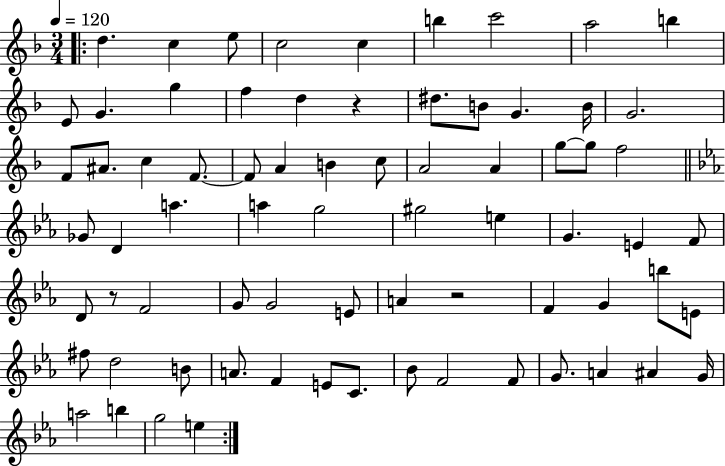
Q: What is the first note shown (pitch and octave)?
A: D5